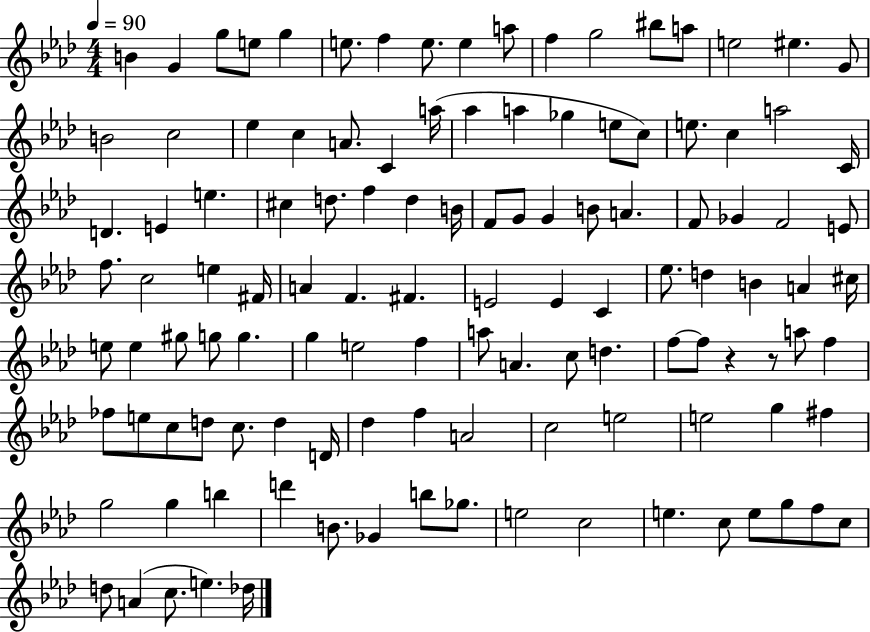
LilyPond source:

{
  \clef treble
  \numericTimeSignature
  \time 4/4
  \key aes \major
  \tempo 4 = 90
  b'4 g'4 g''8 e''8 g''4 | e''8. f''4 e''8. e''4 a''8 | f''4 g''2 bis''8 a''8 | e''2 eis''4. g'8 | \break b'2 c''2 | ees''4 c''4 a'8. c'4 a''16( | aes''4 a''4 ges''4 e''8 c''8) | e''8. c''4 a''2 c'16 | \break d'4. e'4 e''4. | cis''4 d''8. f''4 d''4 b'16 | f'8 g'8 g'4 b'8 a'4. | f'8 ges'4 f'2 e'8 | \break f''8. c''2 e''4 fis'16 | a'4 f'4. fis'4. | e'2 e'4 c'4 | ees''8. d''4 b'4 a'4 cis''16 | \break e''8 e''4 gis''8 g''8 g''4. | g''4 e''2 f''4 | a''8 a'4. c''8 d''4. | f''8~ f''8 r4 r8 a''8 f''4 | \break fes''8 e''8 c''8 d''8 c''8. d''4 d'16 | des''4 f''4 a'2 | c''2 e''2 | e''2 g''4 fis''4 | \break g''2 g''4 b''4 | d'''4 b'8. ges'4 b''8 ges''8. | e''2 c''2 | e''4. c''8 e''8 g''8 f''8 c''8 | \break d''8 a'4( c''8. e''4.) des''16 | \bar "|."
}